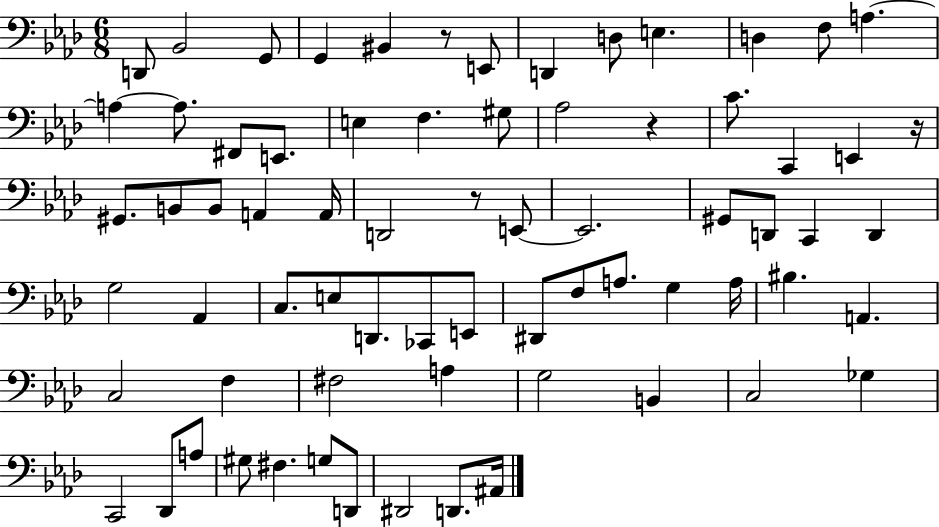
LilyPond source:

{
  \clef bass
  \numericTimeSignature
  \time 6/8
  \key aes \major
  d,8 bes,2 g,8 | g,4 bis,4 r8 e,8 | d,4 d8 e4. | d4 f8 a4.~ | \break a4~ a8. fis,8 e,8. | e4 f4. gis8 | aes2 r4 | c'8. c,4 e,4 r16 | \break gis,8. b,8 b,8 a,4 a,16 | d,2 r8 e,8~ | e,2. | gis,8 d,8 c,4 d,4 | \break g2 aes,4 | c8. e8 d,8. ces,8 e,8 | dis,8 f8 a8. g4 a16 | bis4. a,4. | \break c2 f4 | fis2 a4 | g2 b,4 | c2 ges4 | \break c,2 des,8 a8 | gis8 fis4. g8 d,8 | dis,2 d,8. ais,16 | \bar "|."
}